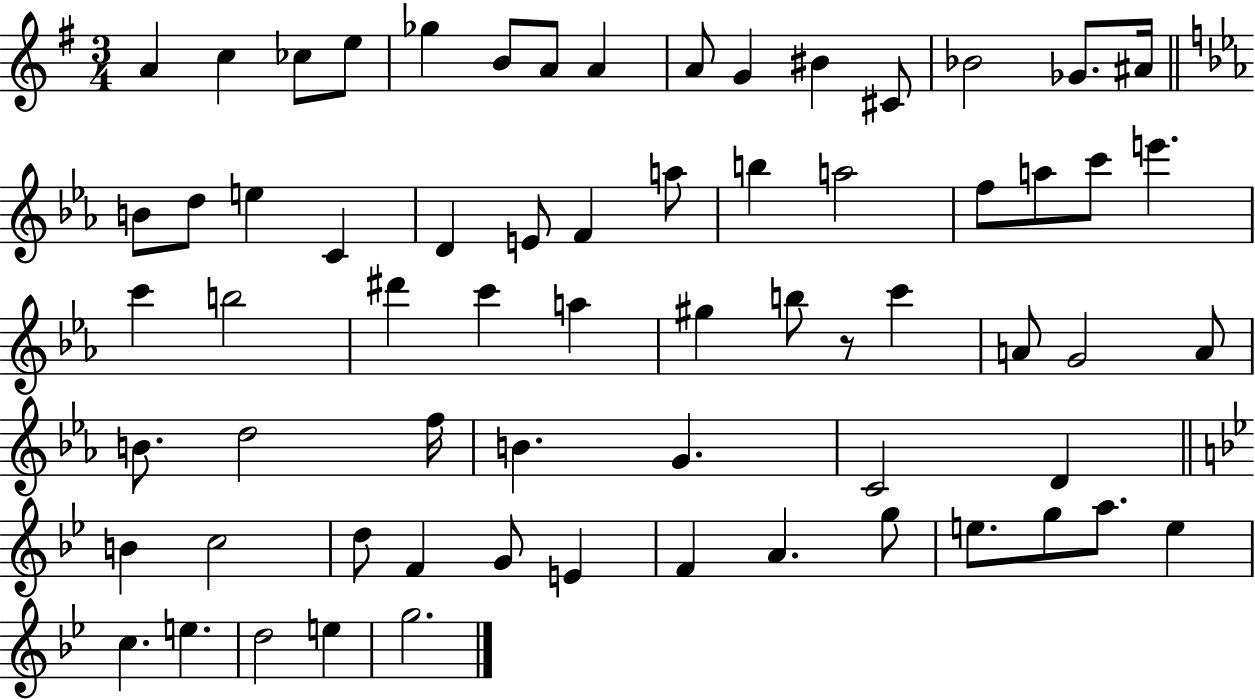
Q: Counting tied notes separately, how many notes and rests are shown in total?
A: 66